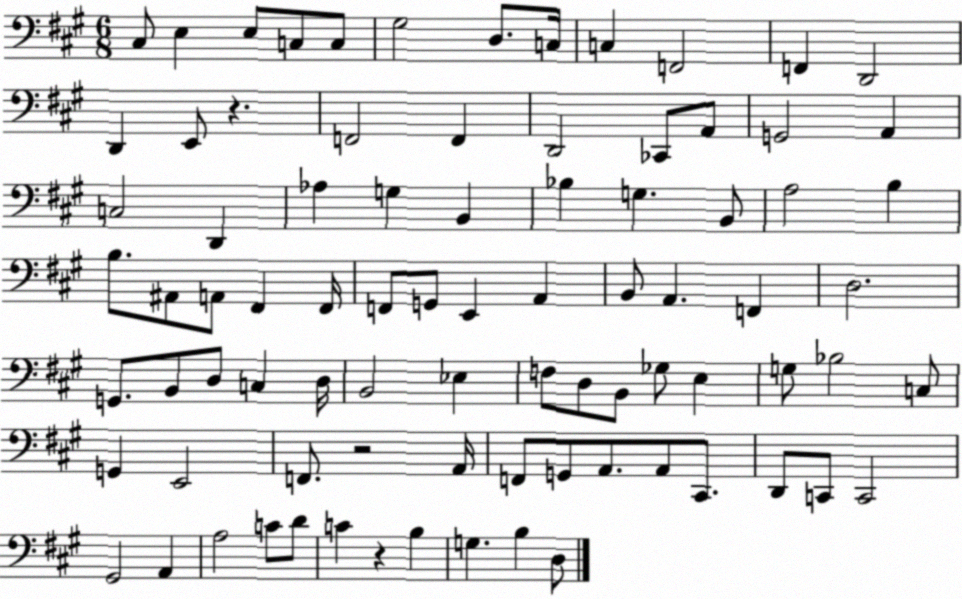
X:1
T:
M:6/8
L:1/8
K:A clef=bass
C, E,2 E, =C, =C, | G,4 D,3/2 =C,/2 | =C,2 =F,,4 | =F,,2 D,,4 |
D,,2 E,, z3 | =F,,4 =F,,2 | D,,4 _C,, A,, | =G,,4 A,,2 |
=C,4 D,,2 | _A,2 =G,2 B,,2 | _B,2 =G,3 =B,, | A,4 B,2 |
B,3/2 ^A,, =A,, F,,2 F,,/2 | =F,, =G,, E,,2 A,,2 | B,, A,,3 =F,,2 | D,6 |
=G,,3/2 B,, D, =C,2 D,/2 | B,,4 _E,2 | =F, D, B,, _G, E,2 | =G, _B,4 =C, |
=G,,2 E,,4 | =F,,3/2 z4 A,,/2 | =F,, =G,, A,,3/2 A,, C,,3/2 | D,, =C,, =C,,4 |
G,,4 A,,2 | A,4 =C D | =C2 z2 B,2 | =G,3 B,2 D, |]